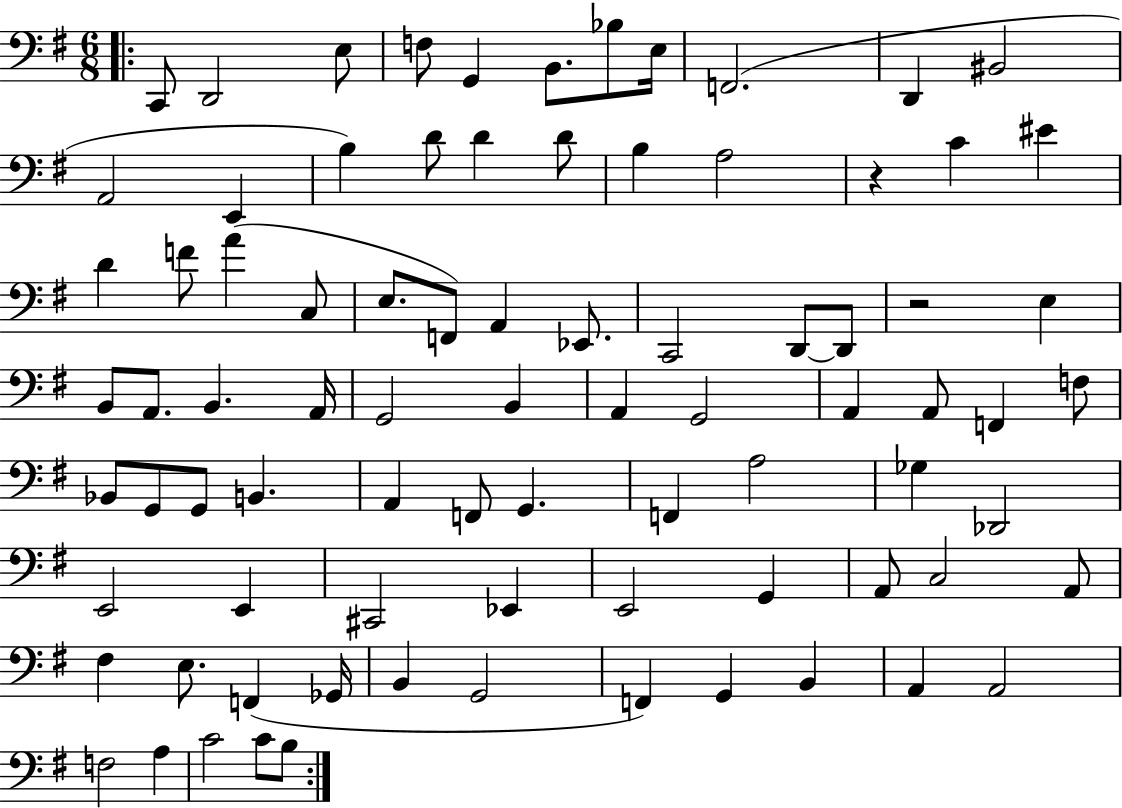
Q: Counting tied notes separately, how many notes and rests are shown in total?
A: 83